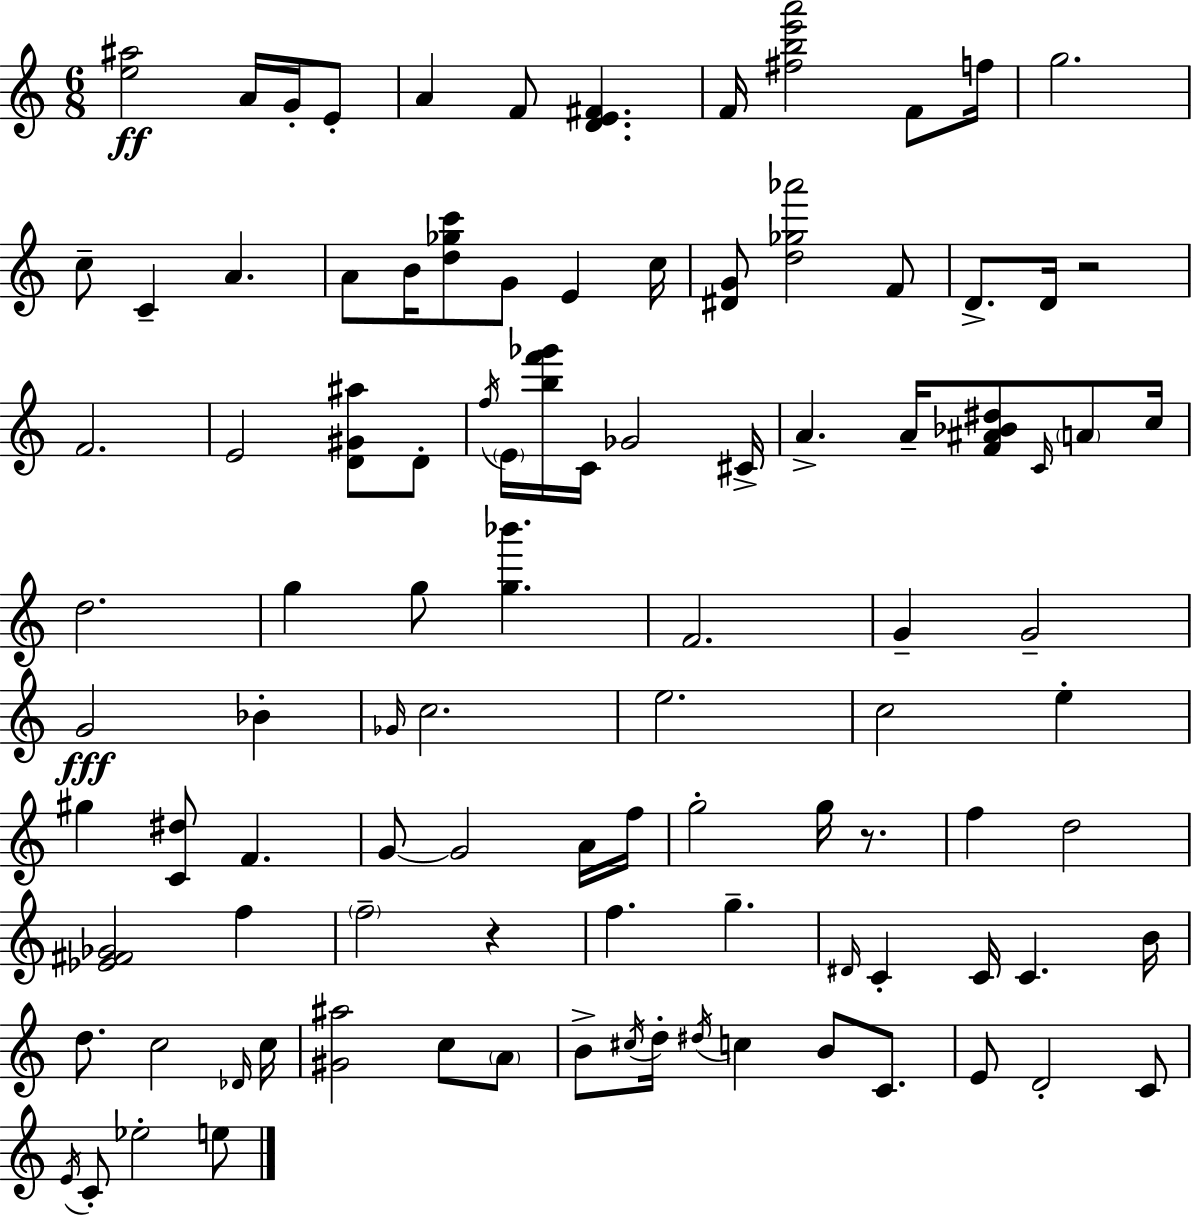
{
  \clef treble
  \numericTimeSignature
  \time 6/8
  \key a \minor
  <e'' ais''>2\ff a'16 g'16-. e'8-. | a'4 f'8 <d' e' fis'>4. | f'16 <fis'' b'' e''' a'''>2 f'8 f''16 | g''2. | \break c''8-- c'4-- a'4. | a'8 b'16 <d'' ges'' c'''>8 g'8 e'4 c''16 | <dis' g'>8 <d'' ges'' aes'''>2 f'8 | d'8.-> d'16 r2 | \break f'2. | e'2 <d' gis' ais''>8 d'8-. | \acciaccatura { f''16 } \parenthesize e'16 <b'' f''' ges'''>16 c'16 ges'2 cis'16-> | a'4.-> a'16-- <f' ais' bes' dis''>8 \grace { c'16 } \parenthesize a'8 c''16 | \break d''2. | g''4 g''8 <g'' bes'''>4. | f'2. | g'4-- g'2-- | \break g'2\fff bes'4-. | \grace { ges'16 } c''2. | e''2. | c''2 e''4-. | \break gis''4 <c' dis''>8 f'4. | g'8~ g'2 a'16 f''16 | g''2-. g''16 r8. | f''4 d''2 | \break <ees' fis' ges'>2 f''4 | \parenthesize f''2-- r4 | f''4. g''4.-- | \grace { dis'16 } c'4-. c'16 c'4. b'16 | \break d''8. c''2 \grace { des'16 } c''16 | <gis' ais''>2 c''8 \parenthesize a'8 | b'8-> \acciaccatura { cis''16 } d''16-. \acciaccatura { dis''16 } c''4 b'8 c'8. | e'8 d'2-. c'8 | \break \acciaccatura { e'16 } c'8-. ees''2-. e''8 | \bar "|."
}